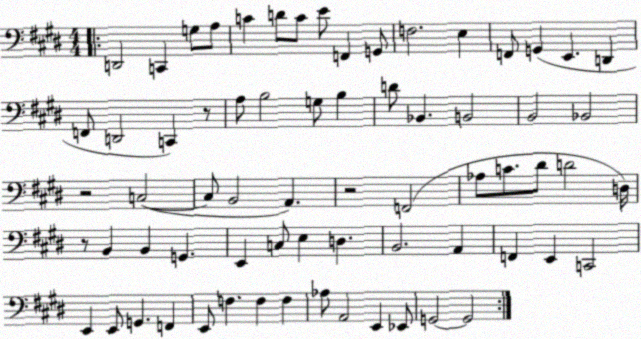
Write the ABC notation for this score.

X:1
T:
M:4/4
L:1/8
K:E clef=bass
|: =D,,4 =C,,2 =G, A, | =C2 =D =C E =F,,2 =G,, | =F,6 E,2 | =F,, (=G,,2 E,,3 =D,,2 |
=F,, =D,,4 =C,,2) z | A, B,4 =G, B,2 | =D _B,,3 =B,,4 | B,,4 _B,,4 |
z4 (=C,4- | =C, B,,4 A,,3) | z4 (=F,,4 | _A, =C3/2 D =D4 =D,/2) |
z B,,2 B,,2 =G,,3 | E,,2 =C, E,2 =D,3 | B,,6 A,,2 | =F,,2 E,,2 =C,,4 |
E,,2 E,, =G,,3 =F,,2 | E,, =F,3 =F,2 =F,2 | _A, =A,,4 E,,2 _E,, | =G,,4- =G,,4 :|